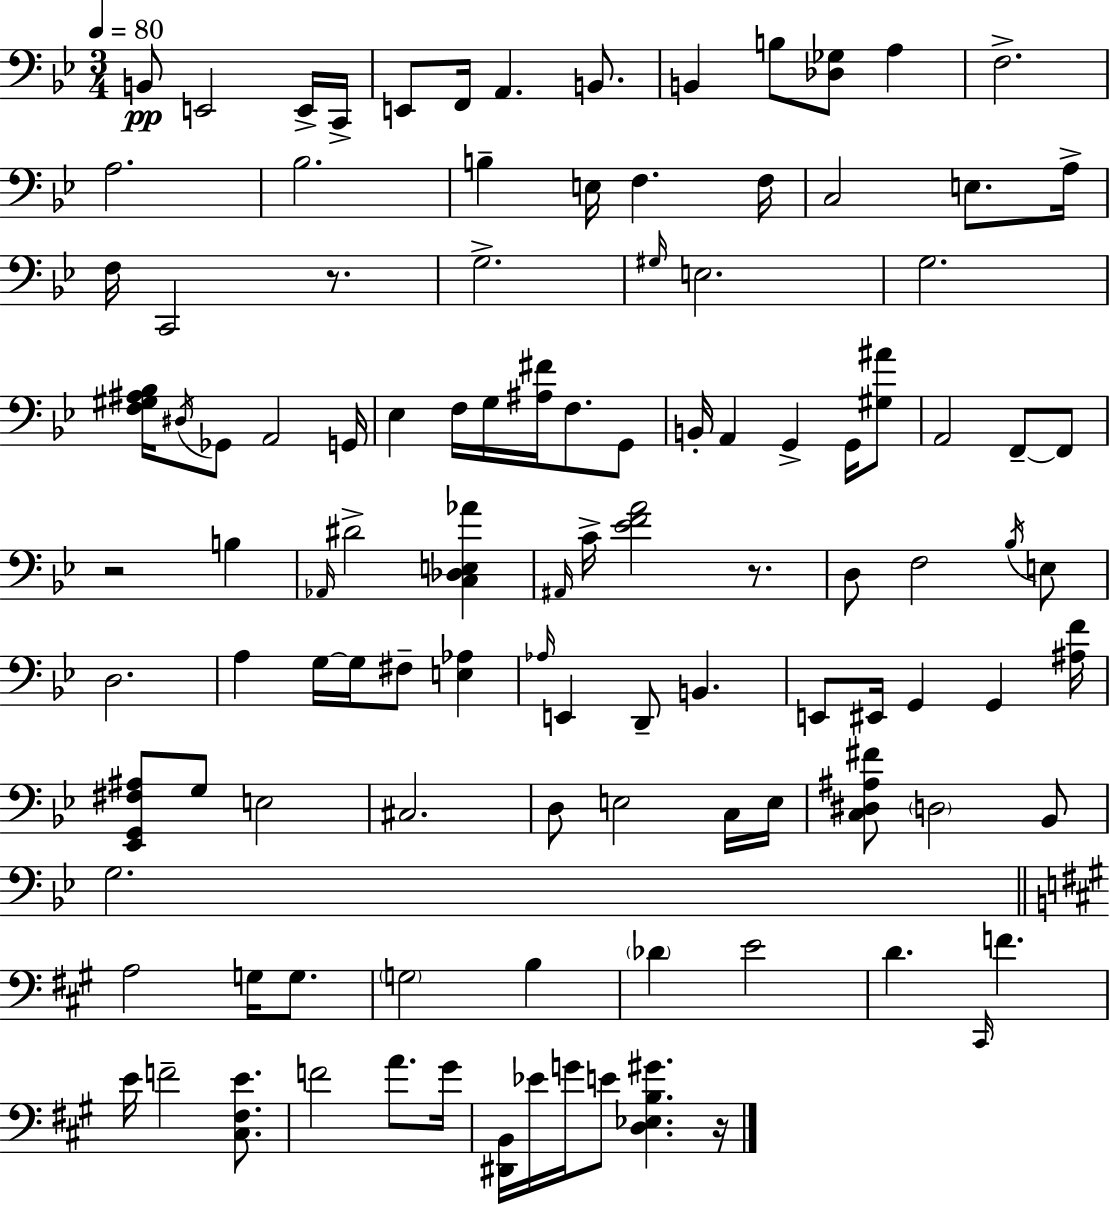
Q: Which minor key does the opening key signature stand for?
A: G minor